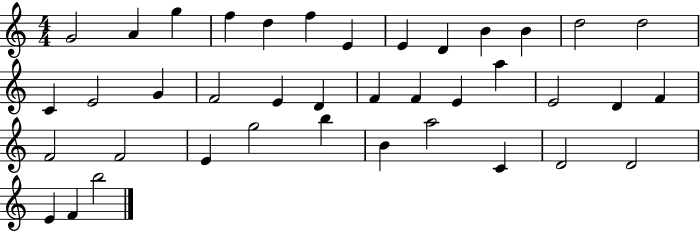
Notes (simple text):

G4/h A4/q G5/q F5/q D5/q F5/q E4/q E4/q D4/q B4/q B4/q D5/h D5/h C4/q E4/h G4/q F4/h E4/q D4/q F4/q F4/q E4/q A5/q E4/h D4/q F4/q F4/h F4/h E4/q G5/h B5/q B4/q A5/h C4/q D4/h D4/h E4/q F4/q B5/h